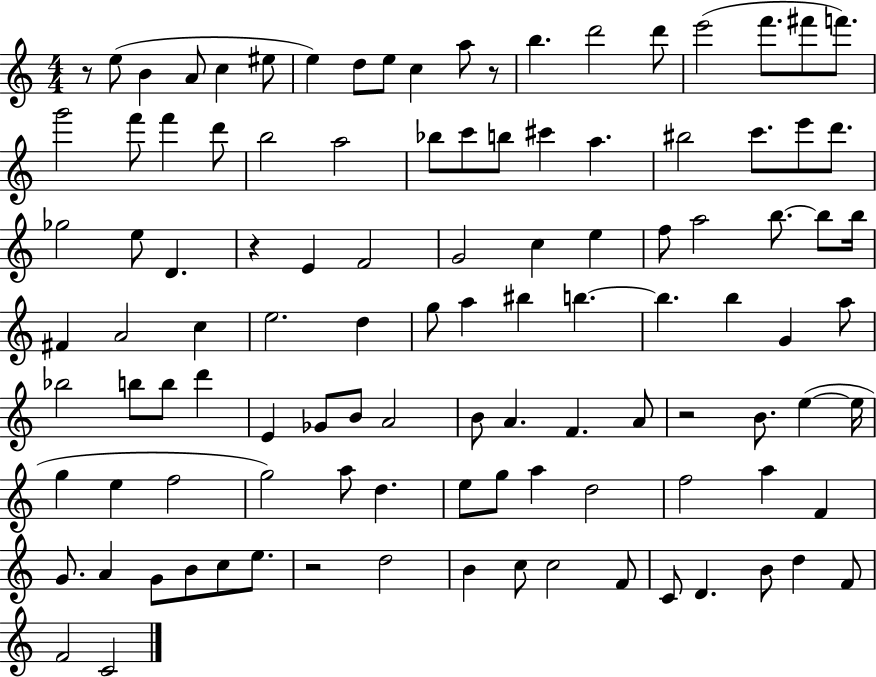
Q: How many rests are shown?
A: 5